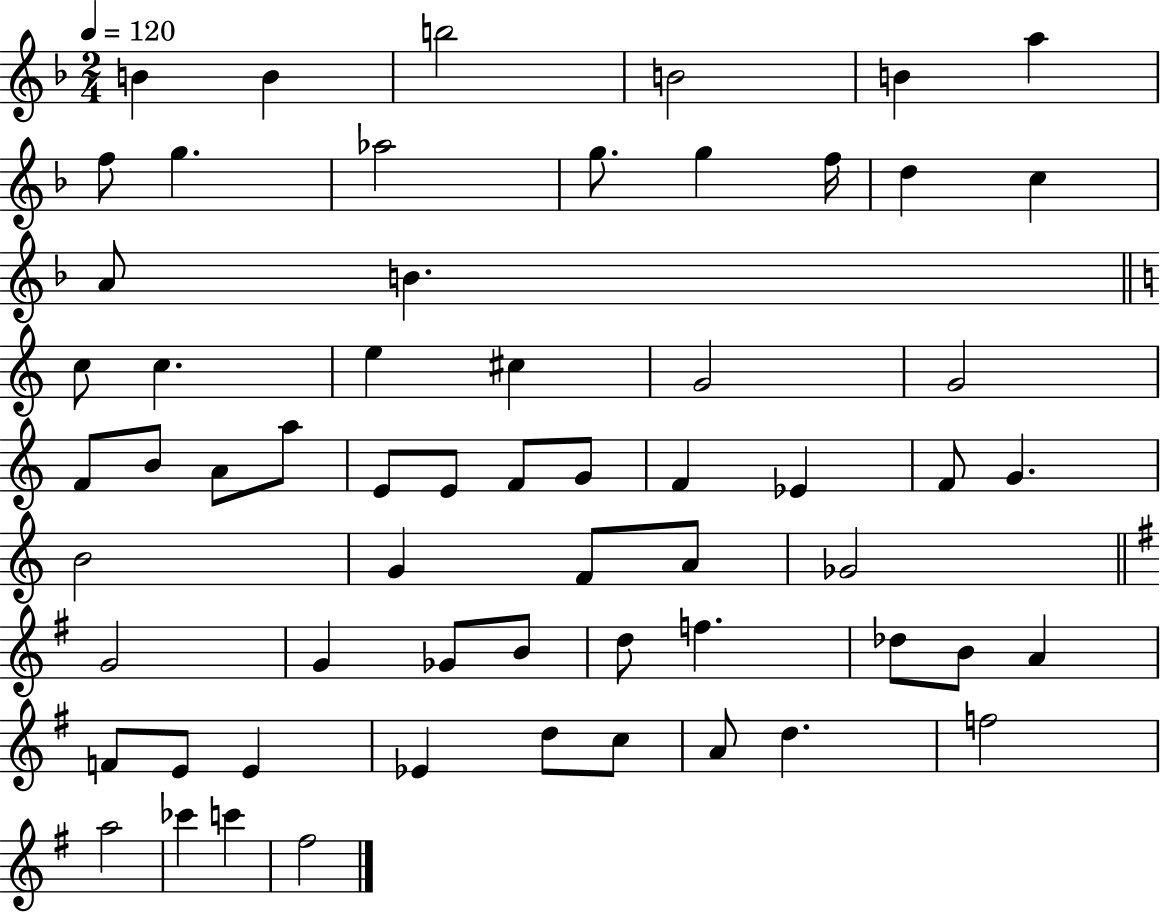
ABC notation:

X:1
T:
M:2/4
L:1/8
Q:1/4=120
K:F
=B2 =B2 | =b4 | =B4 | =B2 a2 |
f g3 | _a4 | g3/2 g2 f/2 | d2 c2 |
A =B3 ||
K:C
c c3 | e2 ^c2 | G4 | G4 |
F B A a | E E F G | F2 _E2 | F G3 |
B4 | G2 F A | _G4 ||
K:G
G4 | G2 _G B | d =f3 | _d B A2 |
=F E E2 | _E2 d c | A d3 | =f4 |
a4 | _c'2 =c'2 | f4 |]